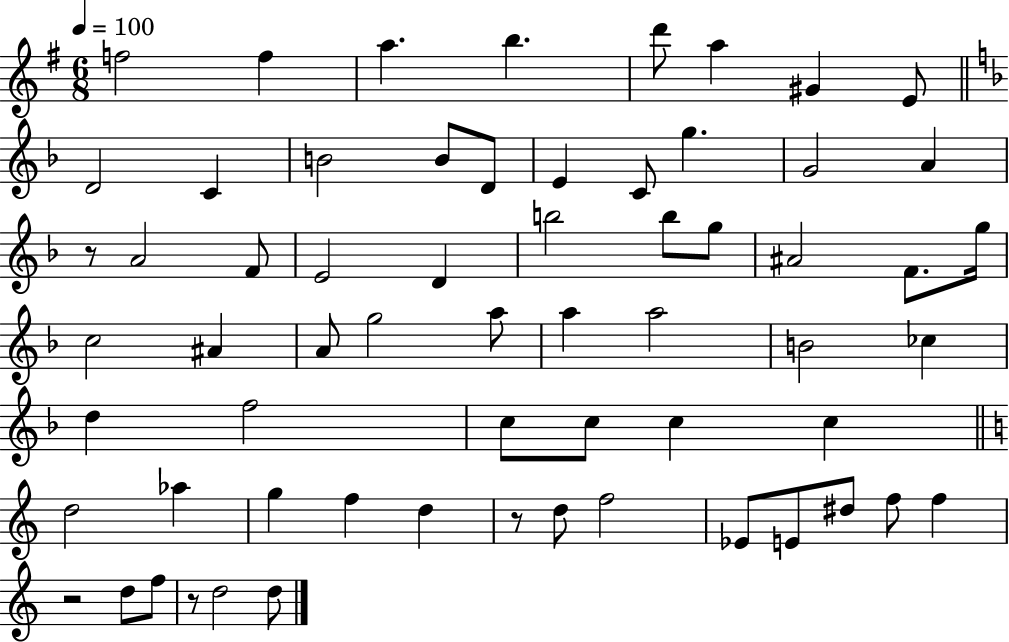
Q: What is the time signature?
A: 6/8